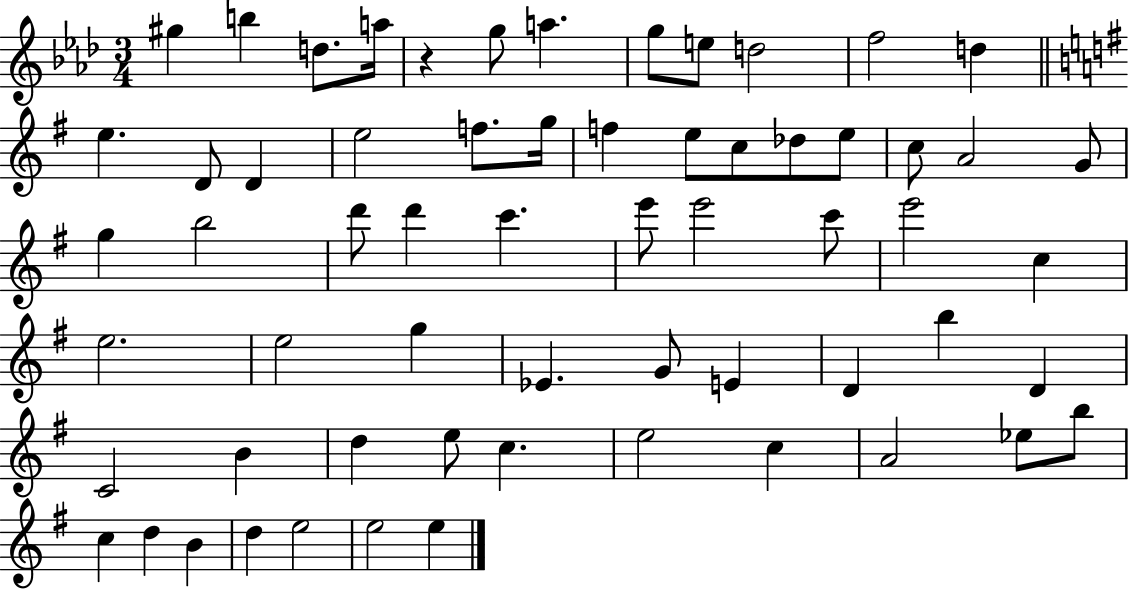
{
  \clef treble
  \numericTimeSignature
  \time 3/4
  \key aes \major
  gis''4 b''4 d''8. a''16 | r4 g''8 a''4. | g''8 e''8 d''2 | f''2 d''4 | \break \bar "||" \break \key e \minor e''4. d'8 d'4 | e''2 f''8. g''16 | f''4 e''8 c''8 des''8 e''8 | c''8 a'2 g'8 | \break g''4 b''2 | d'''8 d'''4 c'''4. | e'''8 e'''2 c'''8 | e'''2 c''4 | \break e''2. | e''2 g''4 | ees'4. g'8 e'4 | d'4 b''4 d'4 | \break c'2 b'4 | d''4 e''8 c''4. | e''2 c''4 | a'2 ees''8 b''8 | \break c''4 d''4 b'4 | d''4 e''2 | e''2 e''4 | \bar "|."
}